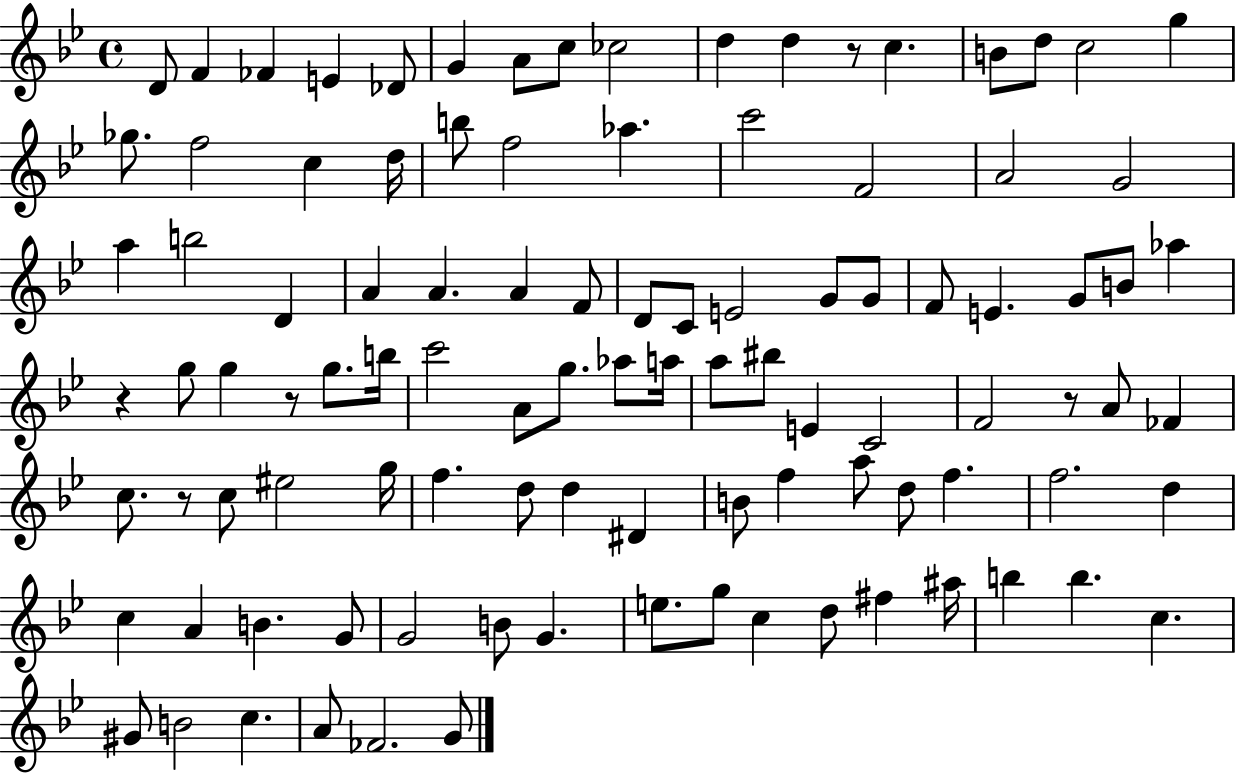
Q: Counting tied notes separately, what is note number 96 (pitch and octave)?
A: Fb4